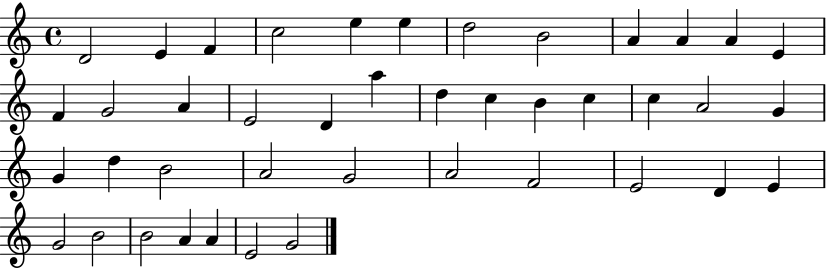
{
  \clef treble
  \time 4/4
  \defaultTimeSignature
  \key c \major
  d'2 e'4 f'4 | c''2 e''4 e''4 | d''2 b'2 | a'4 a'4 a'4 e'4 | \break f'4 g'2 a'4 | e'2 d'4 a''4 | d''4 c''4 b'4 c''4 | c''4 a'2 g'4 | \break g'4 d''4 b'2 | a'2 g'2 | a'2 f'2 | e'2 d'4 e'4 | \break g'2 b'2 | b'2 a'4 a'4 | e'2 g'2 | \bar "|."
}